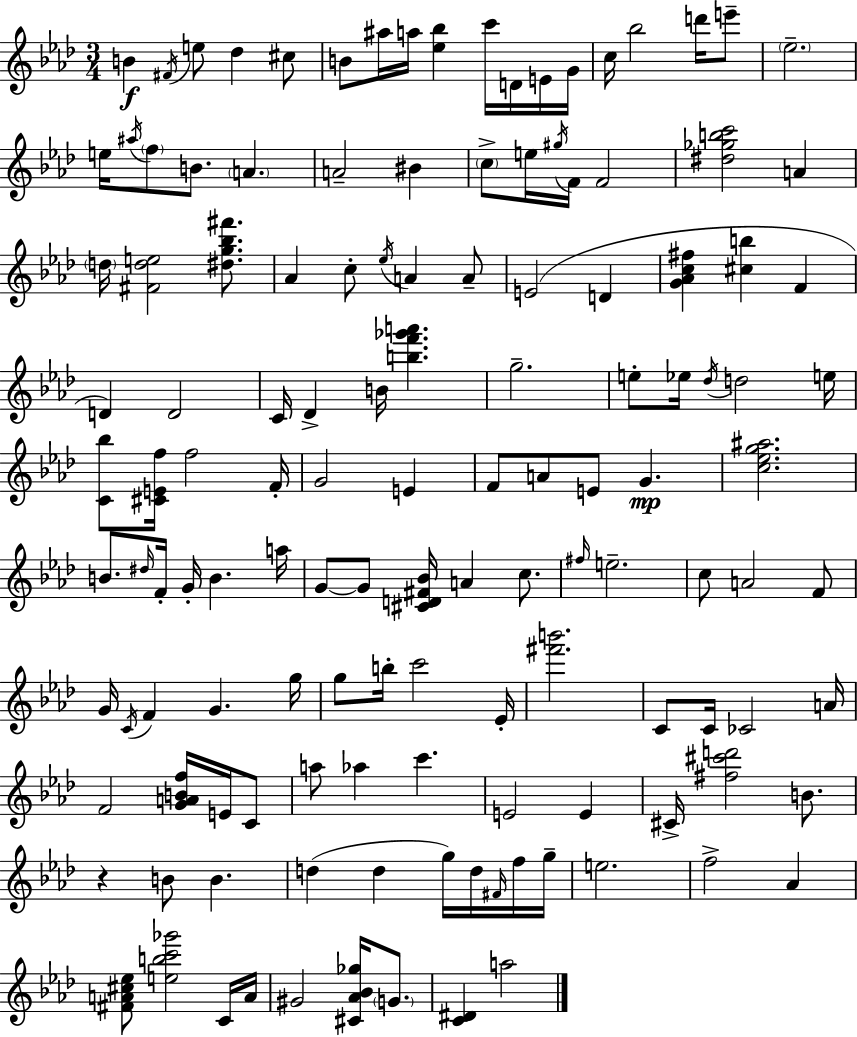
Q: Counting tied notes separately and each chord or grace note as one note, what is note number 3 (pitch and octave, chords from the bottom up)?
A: E5